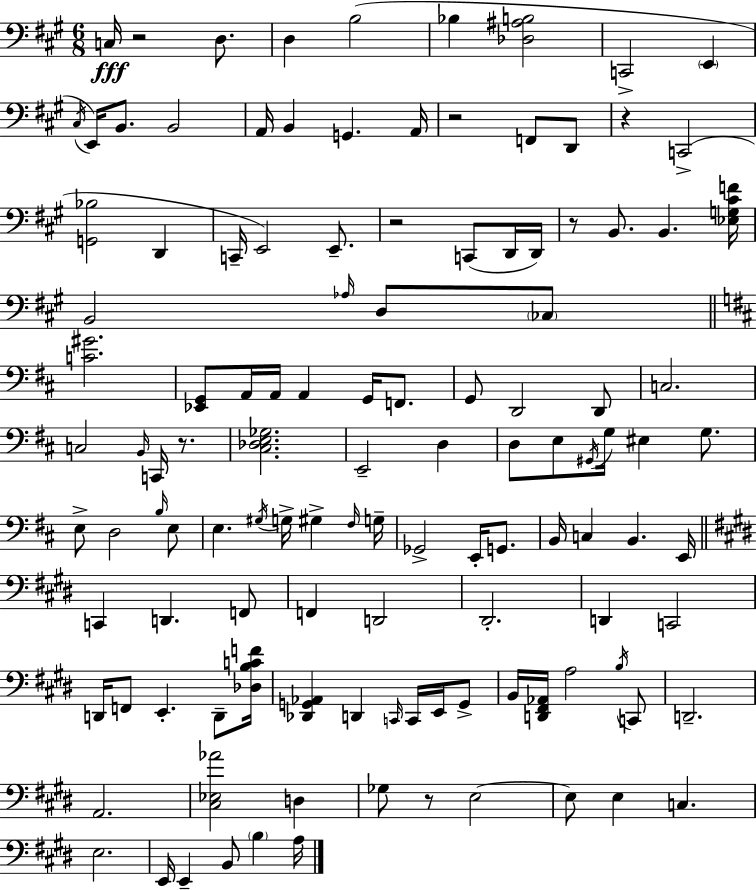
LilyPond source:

{
  \clef bass
  \numericTimeSignature
  \time 6/8
  \key a \major
  c16\fff r2 d8. | d4 b2( | bes4 <des ais b>2 | c,2-> \parenthesize e,4 | \break \acciaccatura { cis16 }) e,16 b,8. b,2 | a,16 b,4 g,4. a,16 | r2 f,8 d,8 | r4 c,2->( | \break <g, bes>2 d,4 | c,16-- e,2) e,8.-- | r2 c,8( d,16 d,16) | r8 b,8. b,4. <ees g cis' f'>16 | \break b,2 \grace { aes16 } d8 \parenthesize ces8 | \bar "||" \break \key b \minor <c' gis'>2. | <ees, g,>8 a,16 a,16 a,4 g,16 f,8. | g,8 d,2 d,8 | c2. | \break c2 \grace { b,16 } c,16 r8. | <cis des e ges>2. | e,2-- d4 | d8 e8 \acciaccatura { gis,16 } g16 eis4 g8. | \break e8-> d2 \grace { b16 } e8 | e4. \acciaccatura { gis16 } g16-> gis4-> \grace { fis16 } g16-- | ges,2-> e,16-. g,8. | b,16 c4 b,4. e,16 | \break \bar "||" \break \key e \major c,4 d,4. f,8 | f,4 d,2 | dis,2.-. | d,4 c,2 | \break d,16 f,8 e,4.-. d,8-- <des b c' f'>16 | <des, g, aes,>4 d,4 \grace { c,16 } c,16 e,16 g,8-> | b,16 <d, fis, aes,>16 a2 \acciaccatura { b16 } c,8 | d,2.-- | \break a,2. | <cis ees aes'>2 d4 | ges8 r8 e2~ | e8 e4 c4. | \break e2. | e,16 e,4-- b,8 \parenthesize b4 a16 | \bar "|."
}